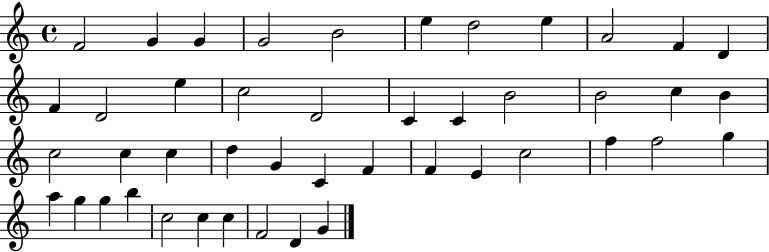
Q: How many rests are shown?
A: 0